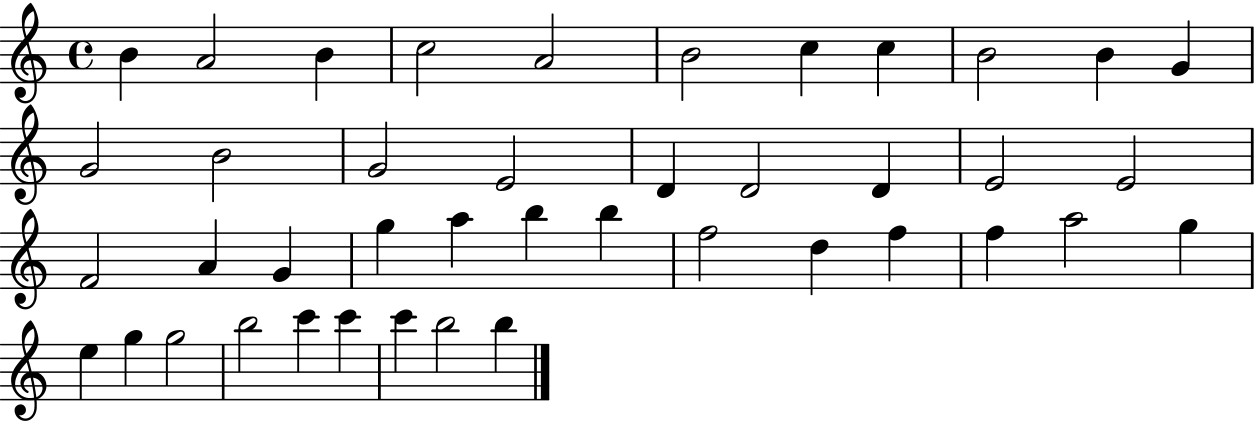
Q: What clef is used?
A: treble